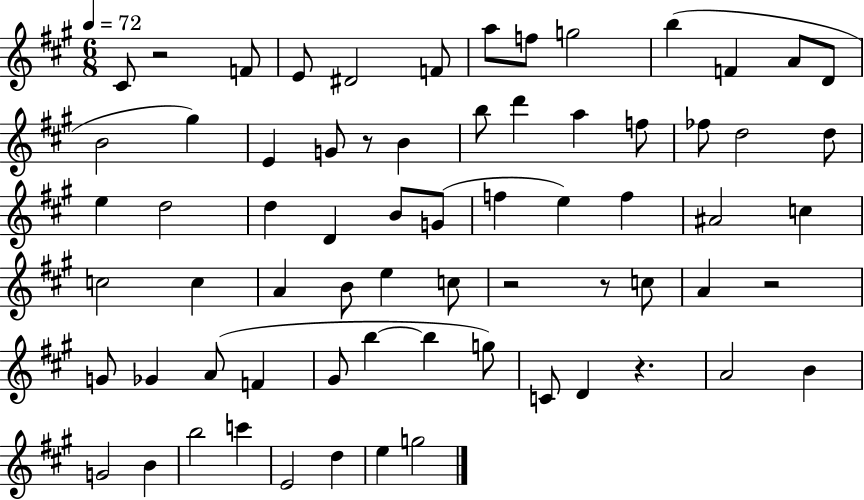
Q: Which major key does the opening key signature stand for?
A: A major